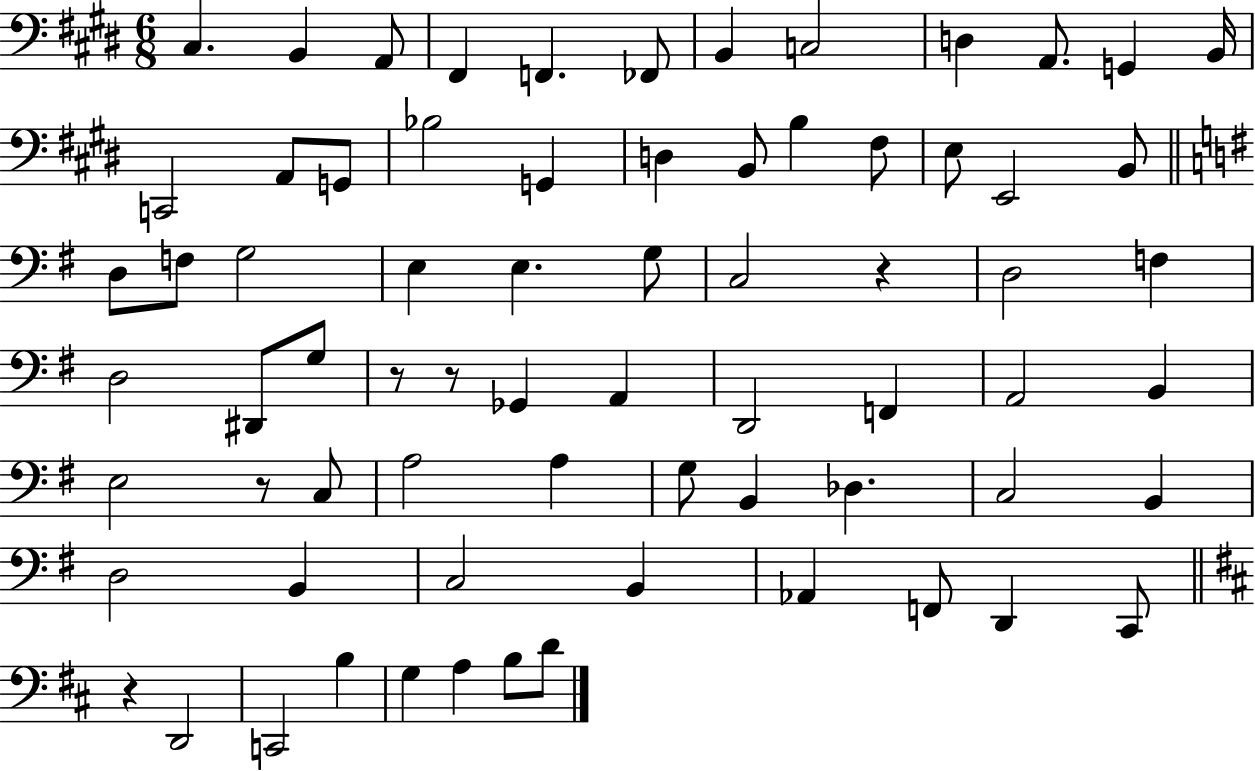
C#3/q. B2/q A2/e F#2/q F2/q. Fb2/e B2/q C3/h D3/q A2/e. G2/q B2/s C2/h A2/e G2/e Bb3/h G2/q D3/q B2/e B3/q F#3/e E3/e E2/h B2/e D3/e F3/e G3/h E3/q E3/q. G3/e C3/h R/q D3/h F3/q D3/h D#2/e G3/e R/e R/e Gb2/q A2/q D2/h F2/q A2/h B2/q E3/h R/e C3/e A3/h A3/q G3/e B2/q Db3/q. C3/h B2/q D3/h B2/q C3/h B2/q Ab2/q F2/e D2/q C2/e R/q D2/h C2/h B3/q G3/q A3/q B3/e D4/e